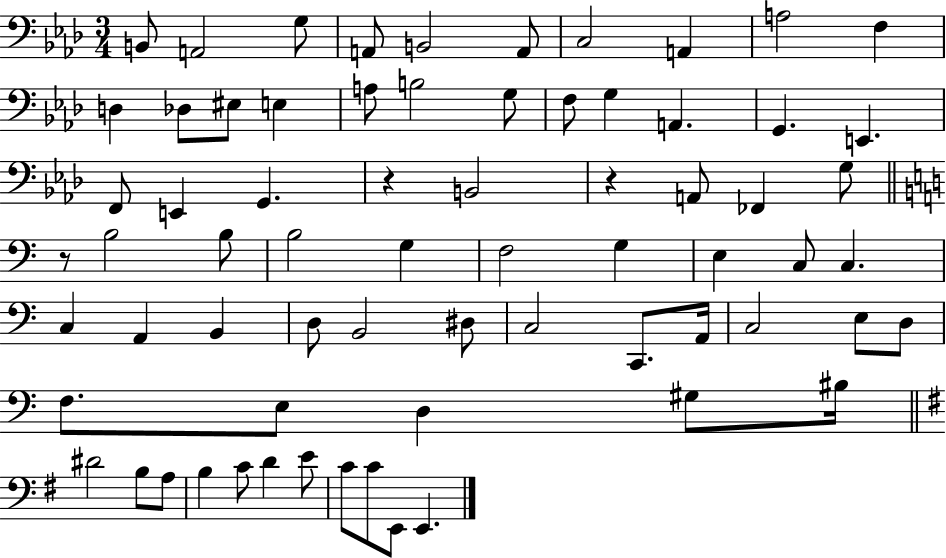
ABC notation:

X:1
T:
M:3/4
L:1/8
K:Ab clef=bass
=B,, =A,,4 G, | =A,, =B,,4 =A,, | C,4 =A,,2 | =A,4 F,2 |
=D,2 _D, ^E, =E,2 | =A, =B,4 G, | F, G,2 =A,,3 | G,,3 =E,,3 |
F,, =E,,2 G,,3 | z2 =B,,4 | z2 =A,, _F,,2 G, ||
K:C clef=bass
z B,4 B, | B,4 G,2 | F,4 G,2 | E,2 C, C,3 |
C,2 A,,2 B,,2 | D, B,,4 ^D, | C,4 C,,3/2 A,,/2 | C,4 E, D, |
F,3/2 E, D,2 ^G, ^B,/2 ||
K:Em clef=bass
^D4 B, A, | B,2 C D2 E | C C E,, E,,3 |]